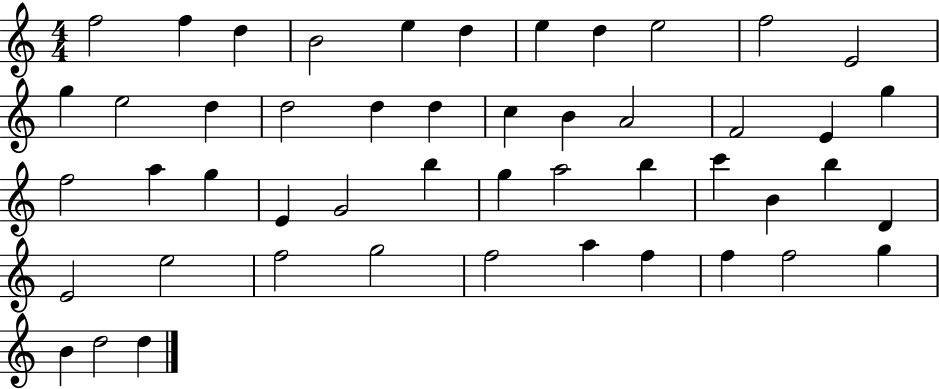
F5/h F5/q D5/q B4/h E5/q D5/q E5/q D5/q E5/h F5/h E4/h G5/q E5/h D5/q D5/h D5/q D5/q C5/q B4/q A4/h F4/h E4/q G5/q F5/h A5/q G5/q E4/q G4/h B5/q G5/q A5/h B5/q C6/q B4/q B5/q D4/q E4/h E5/h F5/h G5/h F5/h A5/q F5/q F5/q F5/h G5/q B4/q D5/h D5/q